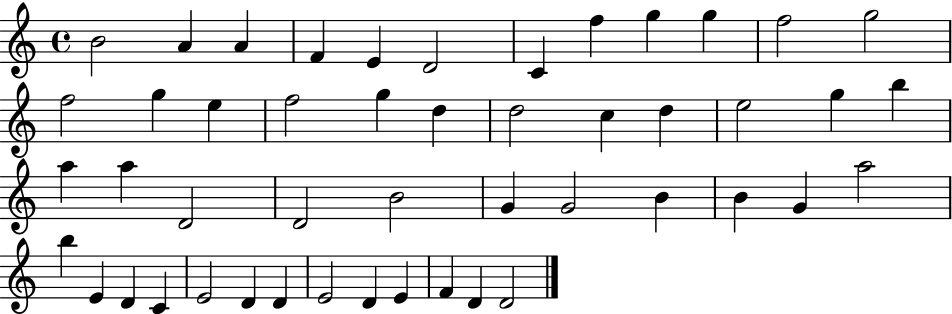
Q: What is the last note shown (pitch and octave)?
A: D4